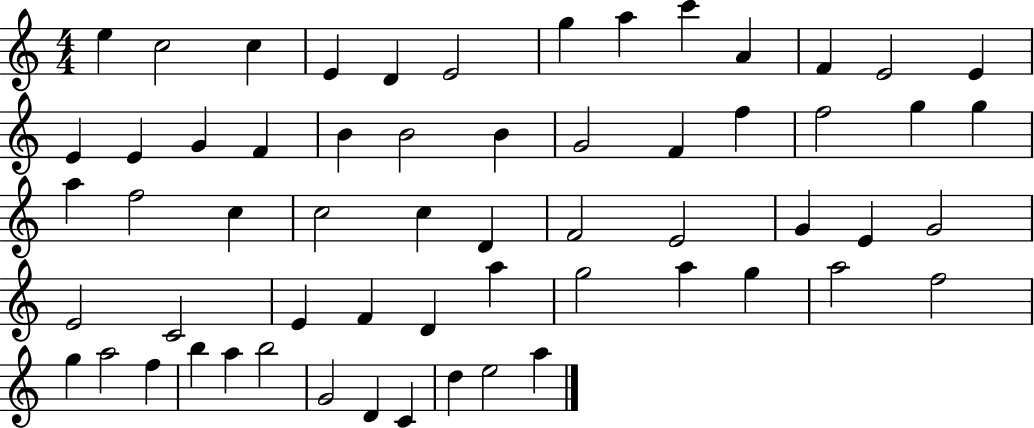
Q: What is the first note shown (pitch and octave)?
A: E5